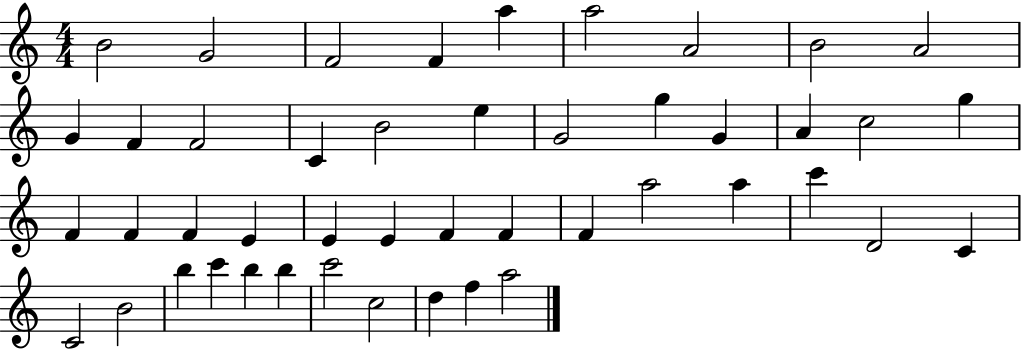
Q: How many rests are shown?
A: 0